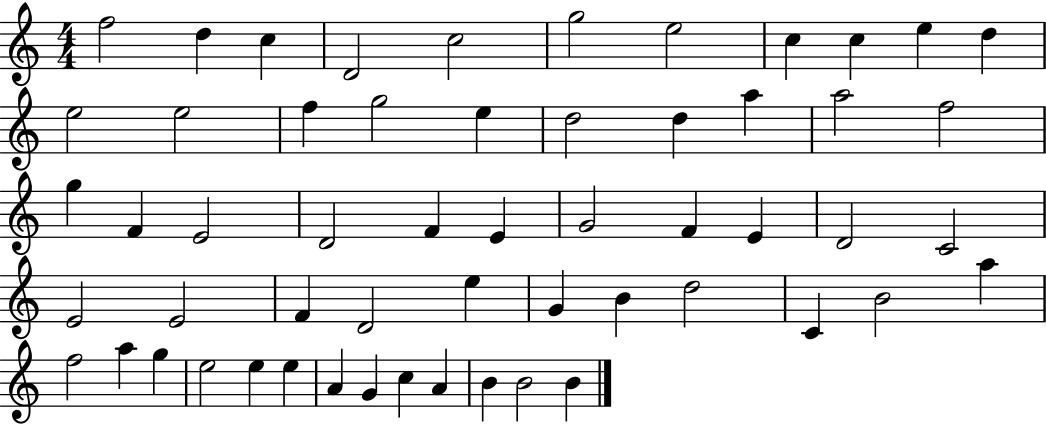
F5/h D5/q C5/q D4/h C5/h G5/h E5/h C5/q C5/q E5/q D5/q E5/h E5/h F5/q G5/h E5/q D5/h D5/q A5/q A5/h F5/h G5/q F4/q E4/h D4/h F4/q E4/q G4/h F4/q E4/q D4/h C4/h E4/h E4/h F4/q D4/h E5/q G4/q B4/q D5/h C4/q B4/h A5/q F5/h A5/q G5/q E5/h E5/q E5/q A4/q G4/q C5/q A4/q B4/q B4/h B4/q